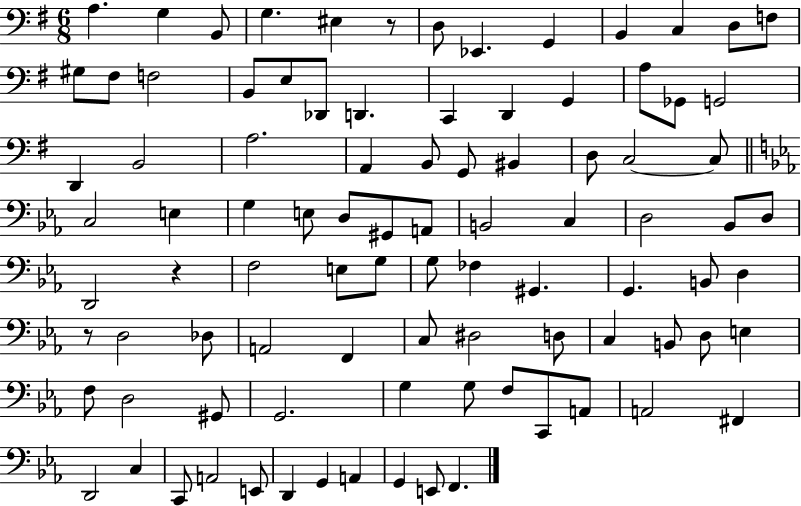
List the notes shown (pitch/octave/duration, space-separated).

A3/q. G3/q B2/e G3/q. E#3/q R/e D3/e Eb2/q. G2/q B2/q C3/q D3/e F3/e G#3/e F#3/e F3/h B2/e E3/e Db2/e D2/q. C2/q D2/q G2/q A3/e Gb2/e G2/h D2/q B2/h A3/h. A2/q B2/e G2/e B#2/q D3/e C3/h C3/e C3/h E3/q G3/q E3/e D3/e G#2/e A2/e B2/h C3/q D3/h Bb2/e D3/e D2/h R/q F3/h E3/e G3/e G3/e Fb3/q G#2/q. G2/q. B2/e D3/q R/e D3/h Db3/e A2/h F2/q C3/e D#3/h D3/e C3/q B2/e D3/e E3/q F3/e D3/h G#2/e G2/h. G3/q G3/e F3/e C2/e A2/e A2/h F#2/q D2/h C3/q C2/e A2/h E2/e D2/q G2/q A2/q G2/q E2/e F2/q.